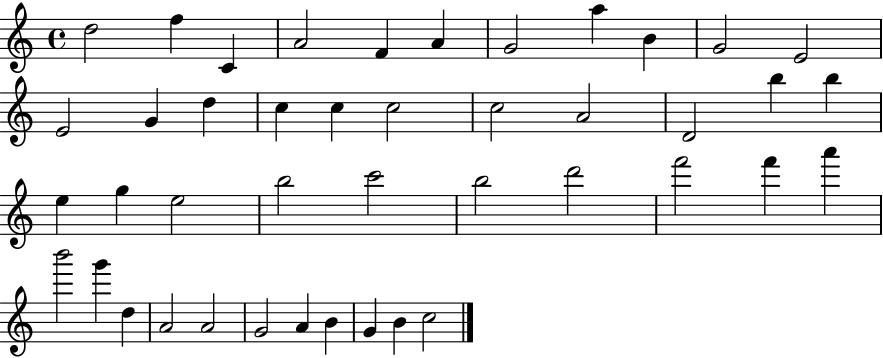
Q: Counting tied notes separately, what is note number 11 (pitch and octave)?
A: E4